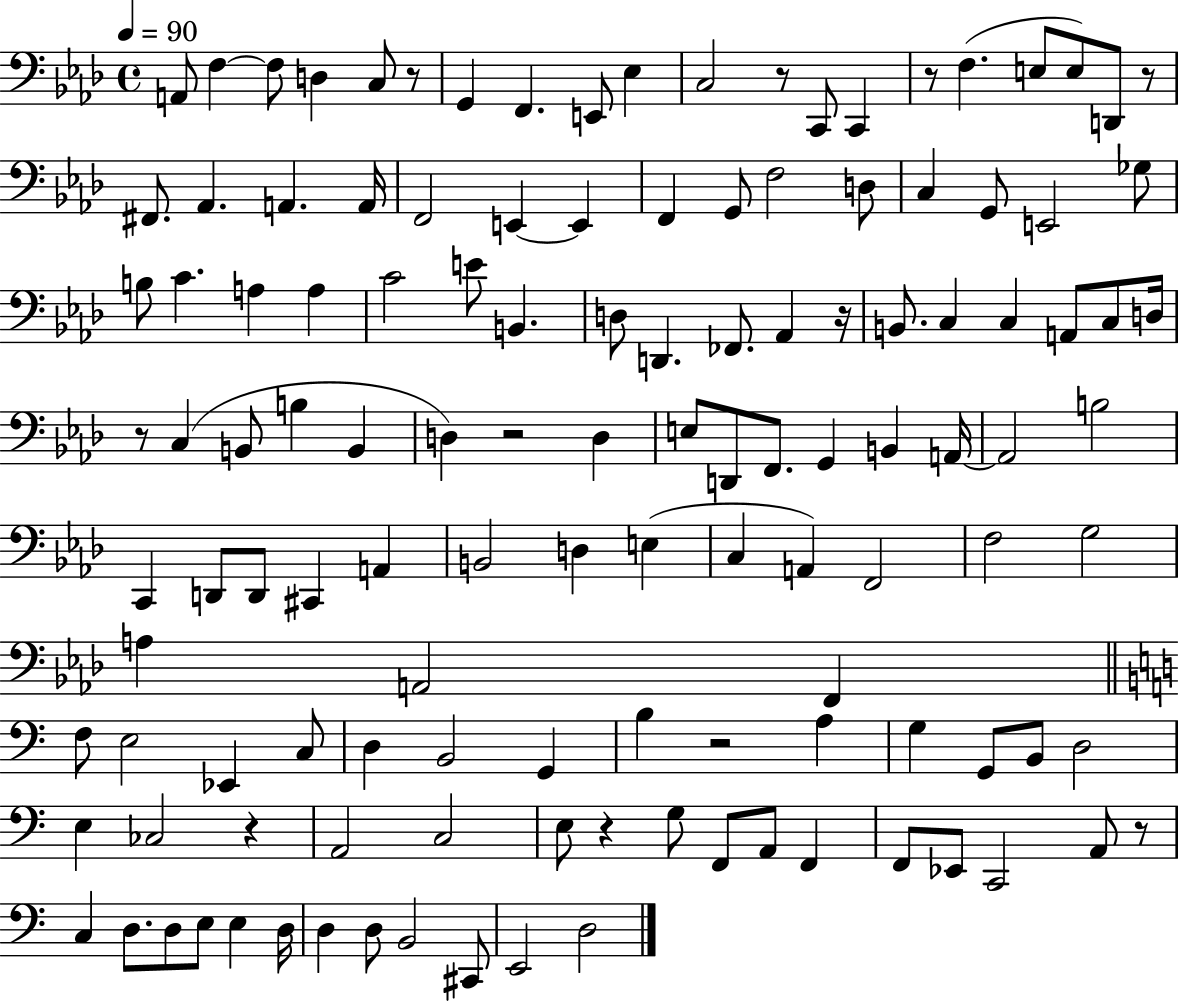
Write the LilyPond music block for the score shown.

{
  \clef bass
  \time 4/4
  \defaultTimeSignature
  \key aes \major
  \tempo 4 = 90
  a,8 f4~ f8 d4 c8 r8 | g,4 f,4. e,8 ees4 | c2 r8 c,8 c,4 | r8 f4.( e8 e8) d,8 r8 | \break fis,8. aes,4. a,4. a,16 | f,2 e,4~ e,4 | f,4 g,8 f2 d8 | c4 g,8 e,2 ges8 | \break b8 c'4. a4 a4 | c'2 e'8 b,4. | d8 d,4. fes,8. aes,4 r16 | b,8. c4 c4 a,8 c8 d16 | \break r8 c4( b,8 b4 b,4 | d4) r2 d4 | e8 d,8 f,8. g,4 b,4 a,16~ | a,2 b2 | \break c,4 d,8 d,8 cis,4 a,4 | b,2 d4 e4( | c4 a,4) f,2 | f2 g2 | \break a4 a,2 f,4 | \bar "||" \break \key c \major f8 e2 ees,4 c8 | d4 b,2 g,4 | b4 r2 a4 | g4 g,8 b,8 d2 | \break e4 ces2 r4 | a,2 c2 | e8 r4 g8 f,8 a,8 f,4 | f,8 ees,8 c,2 a,8 r8 | \break c4 d8. d8 e8 e4 d16 | d4 d8 b,2 cis,8 | e,2 d2 | \bar "|."
}